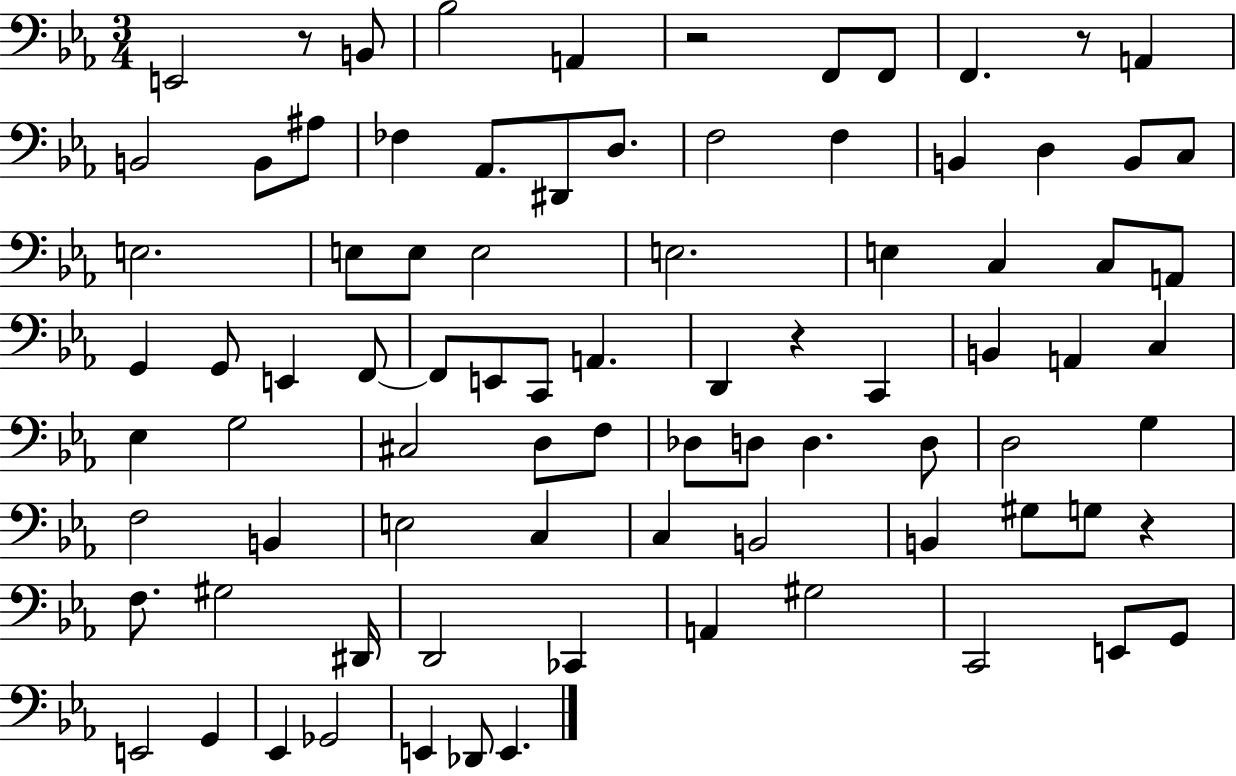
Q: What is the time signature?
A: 3/4